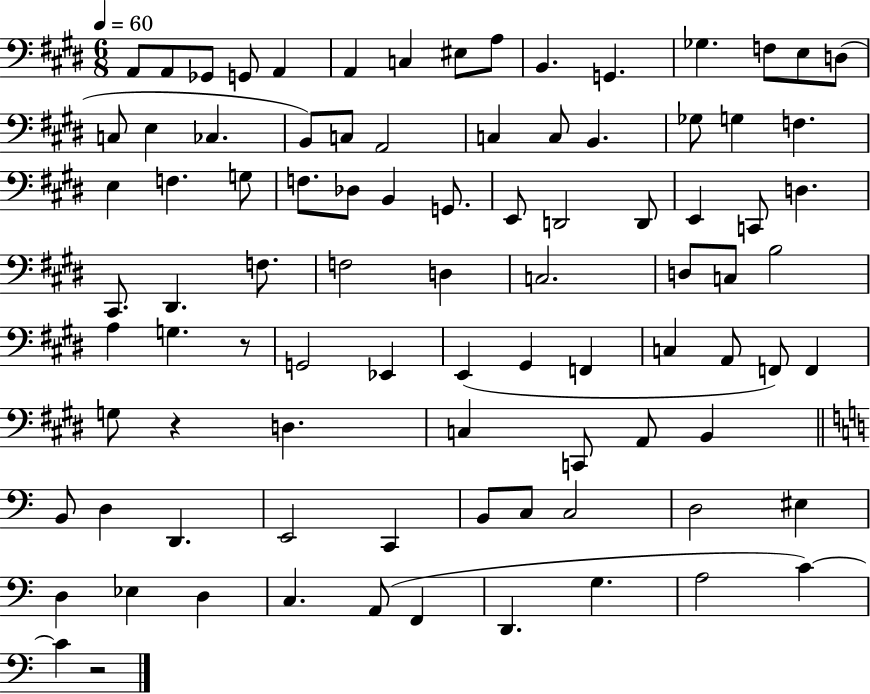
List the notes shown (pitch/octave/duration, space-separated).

A2/e A2/e Gb2/e G2/e A2/q A2/q C3/q E#3/e A3/e B2/q. G2/q. Gb3/q. F3/e E3/e D3/e C3/e E3/q Cb3/q. B2/e C3/e A2/h C3/q C3/e B2/q. Gb3/e G3/q F3/q. E3/q F3/q. G3/e F3/e. Db3/e B2/q G2/e. E2/e D2/h D2/e E2/q C2/e D3/q. C#2/e. D#2/q. F3/e. F3/h D3/q C3/h. D3/e C3/e B3/h A3/q G3/q. R/e G2/h Eb2/q E2/q G#2/q F2/q C3/q A2/e F2/e F2/q G3/e R/q D3/q. C3/q C2/e A2/e B2/q B2/e D3/q D2/q. E2/h C2/q B2/e C3/e C3/h D3/h E#3/q D3/q Eb3/q D3/q C3/q. A2/e F2/q D2/q. G3/q. A3/h C4/q C4/q R/h